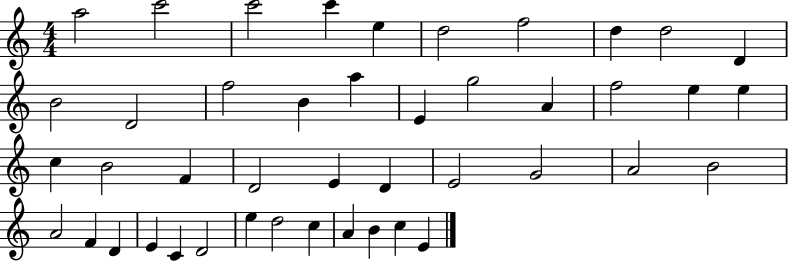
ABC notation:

X:1
T:
M:4/4
L:1/8
K:C
a4 c'4 | c'4 c'2 e2 | d4 f4 | d2 d4 D2 |
B4 D4 | f4 B2 a2 | E2 g4 A2 | f4 e2 e2 |
c2 B4 F2 | D4 E2 D2 | E4 G4 | A4 B4 |
A4 F2 D2 | E2 C2 D4 | e2 d4 c2 | A2 B2 c2 E2 |]